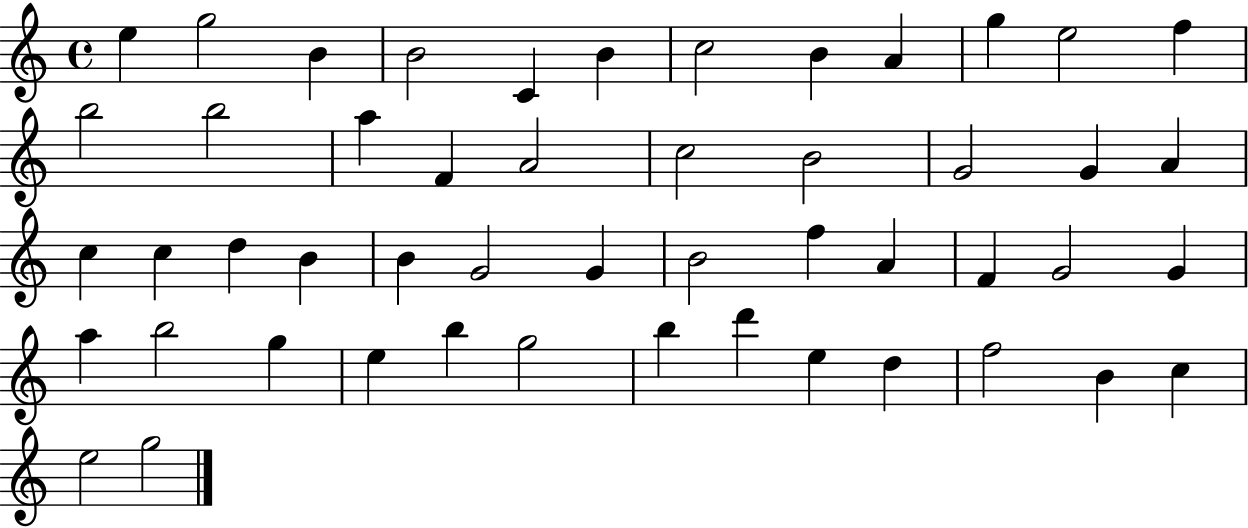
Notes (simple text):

E5/q G5/h B4/q B4/h C4/q B4/q C5/h B4/q A4/q G5/q E5/h F5/q B5/h B5/h A5/q F4/q A4/h C5/h B4/h G4/h G4/q A4/q C5/q C5/q D5/q B4/q B4/q G4/h G4/q B4/h F5/q A4/q F4/q G4/h G4/q A5/q B5/h G5/q E5/q B5/q G5/h B5/q D6/q E5/q D5/q F5/h B4/q C5/q E5/h G5/h